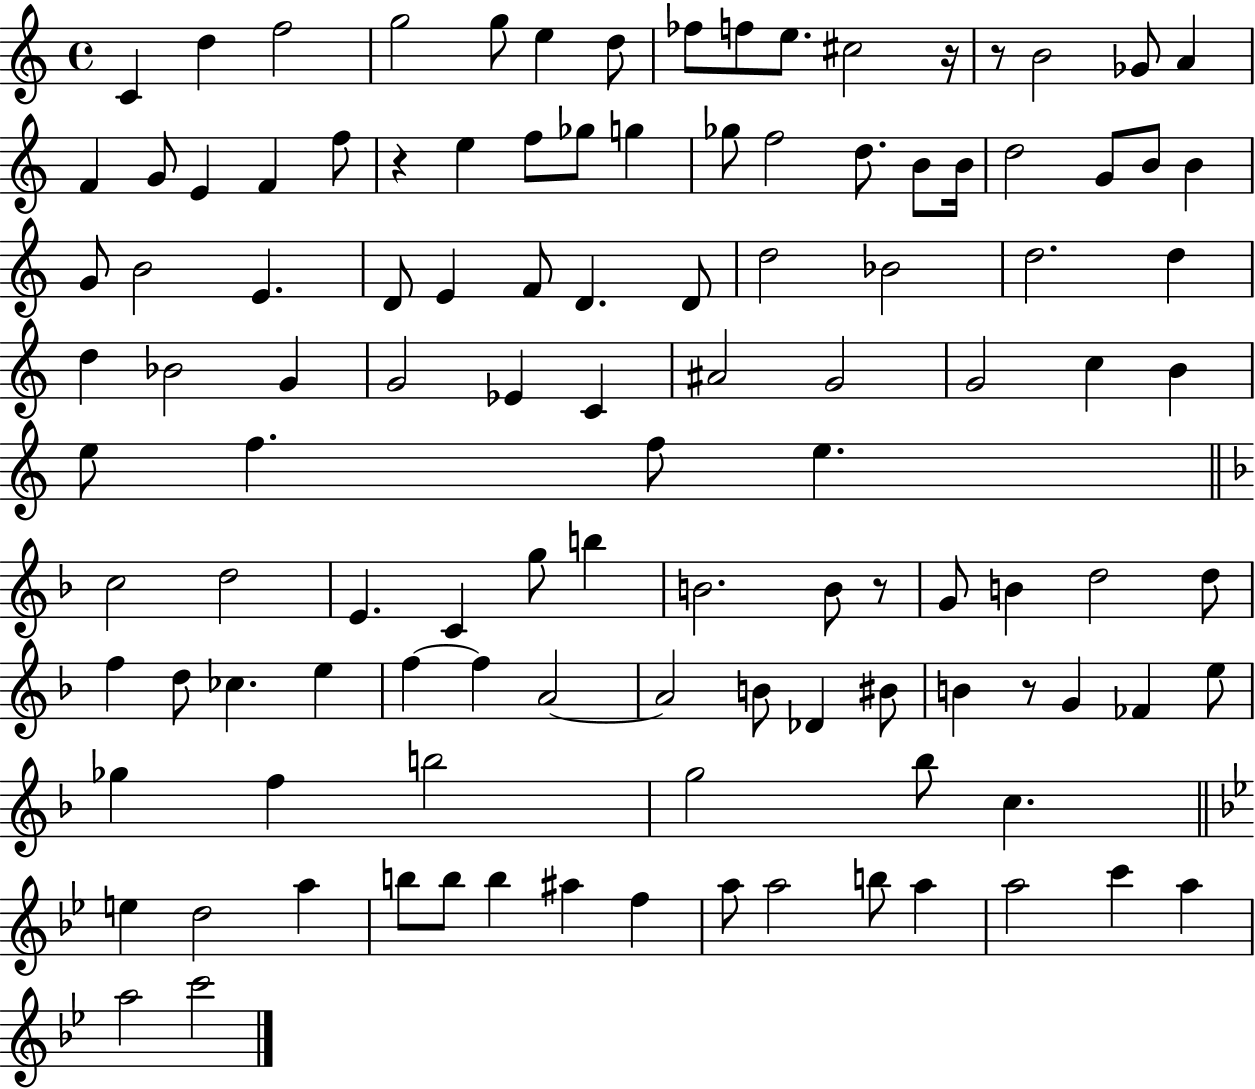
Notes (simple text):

C4/q D5/q F5/h G5/h G5/e E5/q D5/e Fb5/e F5/e E5/e. C#5/h R/s R/e B4/h Gb4/e A4/q F4/q G4/e E4/q F4/q F5/e R/q E5/q F5/e Gb5/e G5/q Gb5/e F5/h D5/e. B4/e B4/s D5/h G4/e B4/e B4/q G4/e B4/h E4/q. D4/e E4/q F4/e D4/q. D4/e D5/h Bb4/h D5/h. D5/q D5/q Bb4/h G4/q G4/h Eb4/q C4/q A#4/h G4/h G4/h C5/q B4/q E5/e F5/q. F5/e E5/q. C5/h D5/h E4/q. C4/q G5/e B5/q B4/h. B4/e R/e G4/e B4/q D5/h D5/e F5/q D5/e Cb5/q. E5/q F5/q F5/q A4/h A4/h B4/e Db4/q B#4/e B4/q R/e G4/q Fb4/q E5/e Gb5/q F5/q B5/h G5/h Bb5/e C5/q. E5/q D5/h A5/q B5/e B5/e B5/q A#5/q F5/q A5/e A5/h B5/e A5/q A5/h C6/q A5/q A5/h C6/h